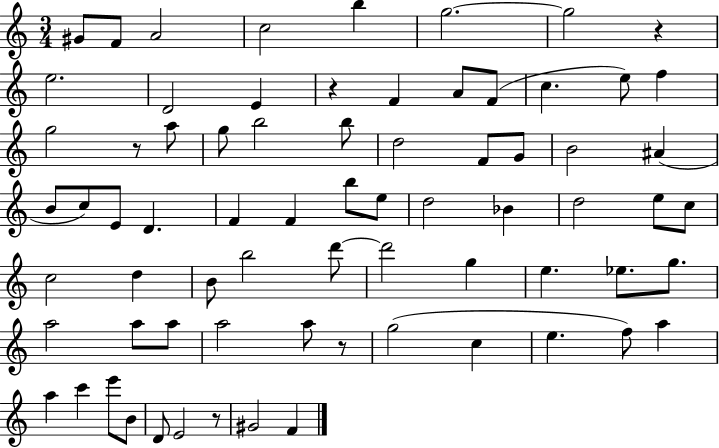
X:1
T:
M:3/4
L:1/8
K:C
^G F A4 | c4 b2 | g6- | g4 z2 |
e6 | D4 E2 | z2 F2 A (F | c3 e) f2 |
g4 z a | g b4 b | d4 F G | B4 (^A2 |
B c) E D3 | F2 F2 b e | d4 _B2 | d4 e c |
c4 d2 | B b4 d'- | d'4 g2 | e3 _e3/2 g3/2 |
a4 a a | a4 a z | (g4 c2 | e3 f) a2 |
a2 c'2 e' B | D E4 z | ^G4 F2 |]